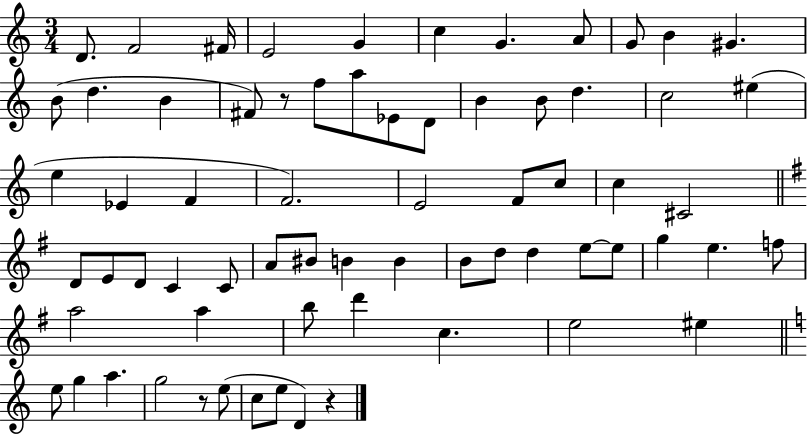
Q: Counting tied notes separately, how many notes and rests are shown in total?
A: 68